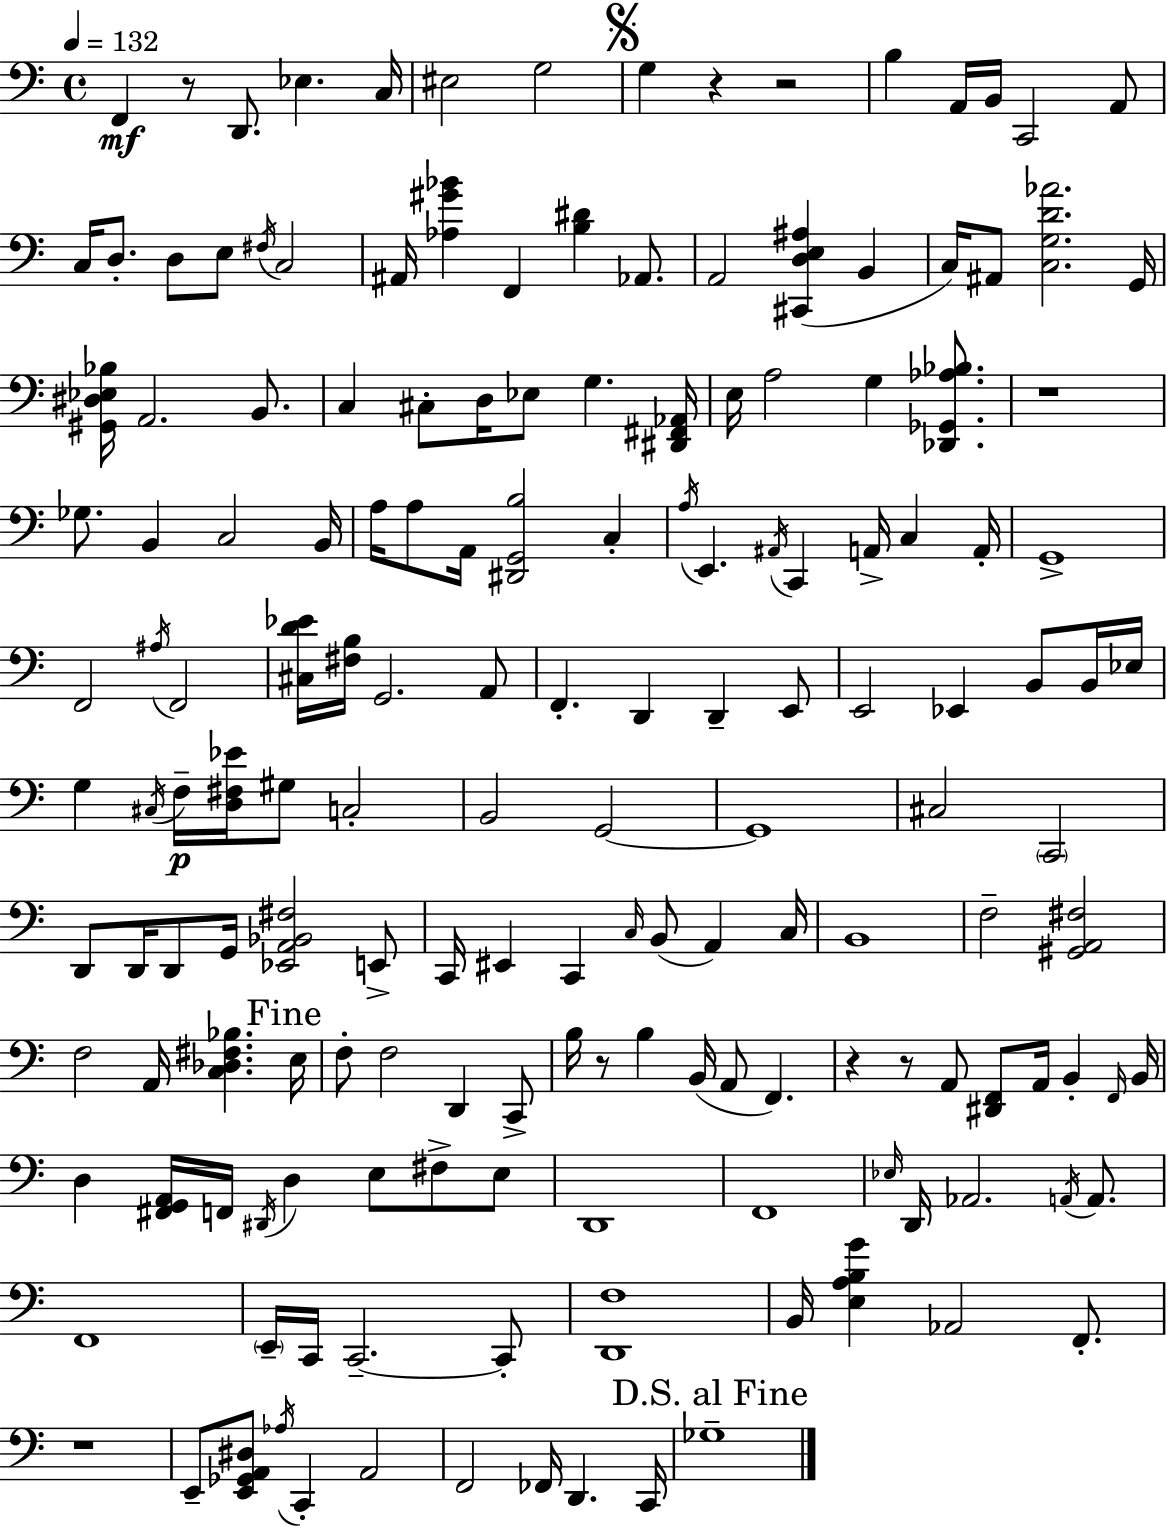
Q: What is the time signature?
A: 4/4